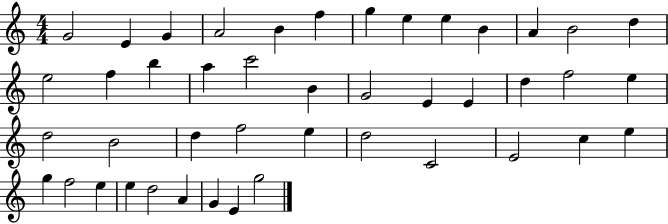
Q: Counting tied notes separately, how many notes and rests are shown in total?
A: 44